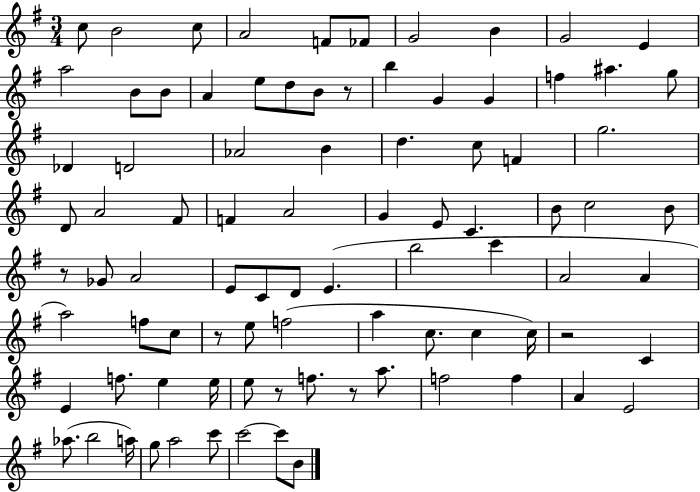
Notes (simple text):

C5/e B4/h C5/e A4/h F4/e Fb4/e G4/h B4/q G4/h E4/q A5/h B4/e B4/e A4/q E5/e D5/e B4/e R/e B5/q G4/q G4/q F5/q A#5/q. G5/e Db4/q D4/h Ab4/h B4/q D5/q. C5/e F4/q G5/h. D4/e A4/h F#4/e F4/q A4/h G4/q E4/e C4/q. B4/e C5/h B4/e R/e Gb4/e A4/h E4/e C4/e D4/e E4/q. B5/h C6/q A4/h A4/q A5/h F5/e C5/e R/e E5/e F5/h A5/q C5/e. C5/q C5/s R/h C4/q E4/q F5/e. E5/q E5/s E5/e R/e F5/e. R/e A5/e. F5/h F5/q A4/q E4/h Ab5/e. B5/h A5/s G5/e A5/h C6/e C6/h C6/e B4/e